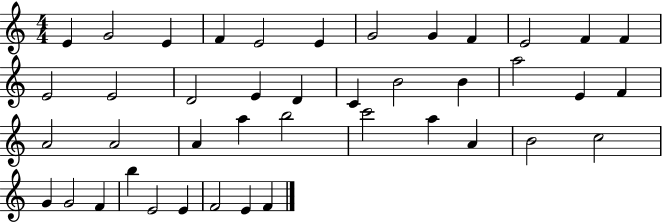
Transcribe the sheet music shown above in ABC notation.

X:1
T:
M:4/4
L:1/8
K:C
E2 G4 E2 | F2 E4 E2 | G4 G2 F2 | E4 F2 F2 |
E4 E4 | D4 E2 D2 | C2 B4 B2 | a4 E2 F2 |
A4 A4 | A2 a2 b4 | c'4 a2 A2 | B4 c4 |
G2 G4 F2 | b2 E4 E2 | F4 E2 F2 |]